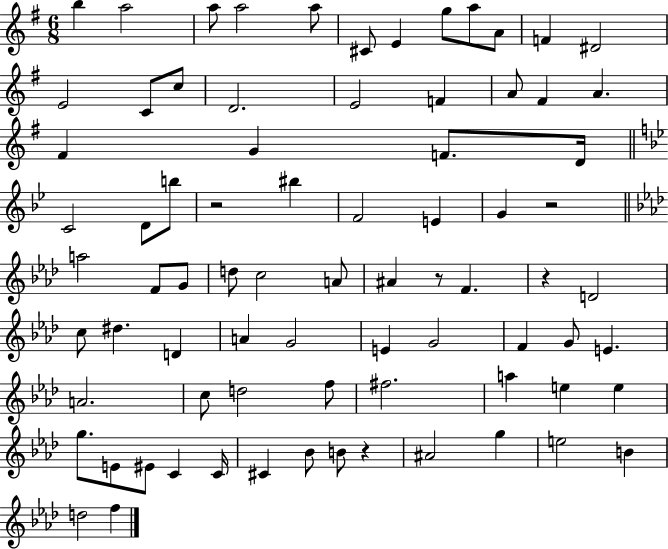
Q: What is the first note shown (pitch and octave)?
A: B5